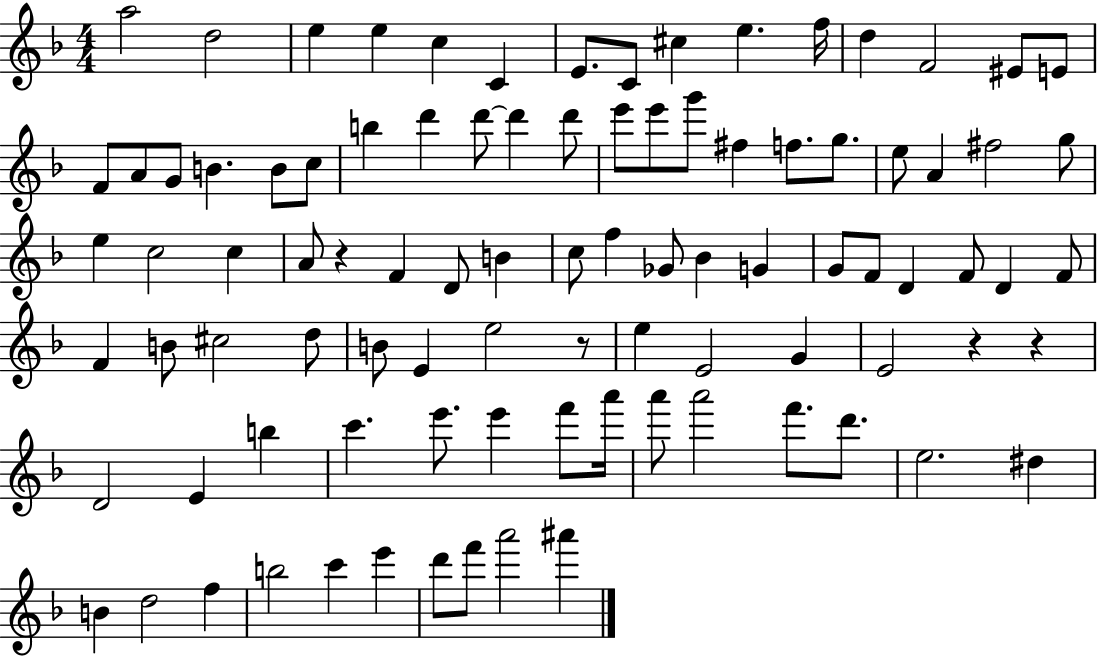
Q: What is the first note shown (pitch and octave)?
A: A5